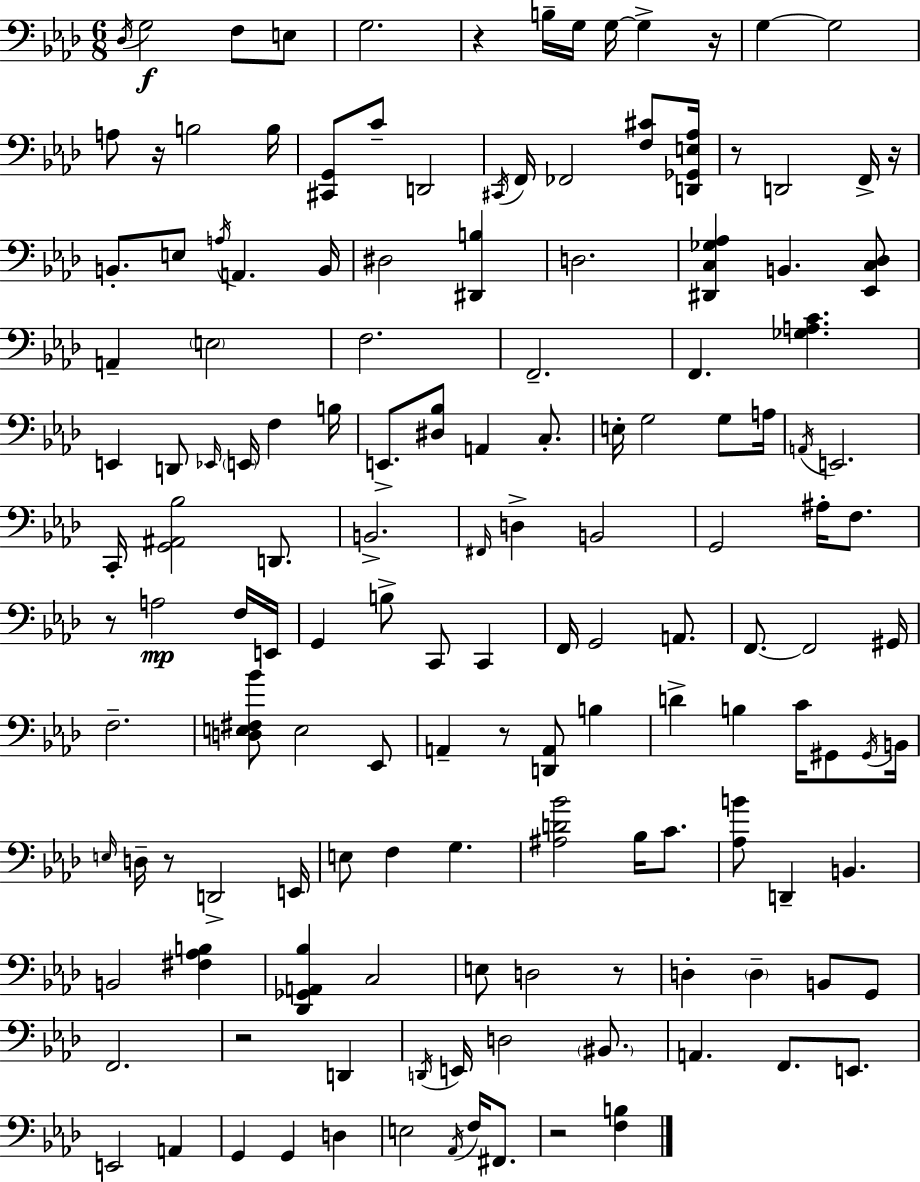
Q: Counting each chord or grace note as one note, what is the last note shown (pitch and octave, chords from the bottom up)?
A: [F3,B3]